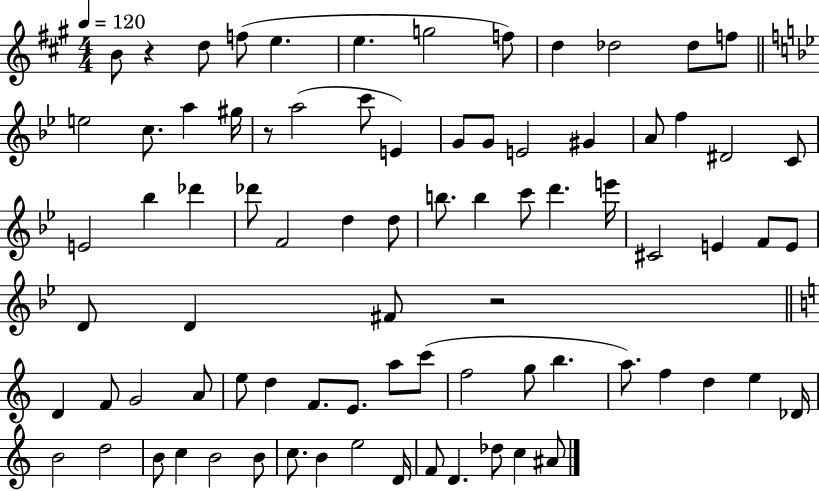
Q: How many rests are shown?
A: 3